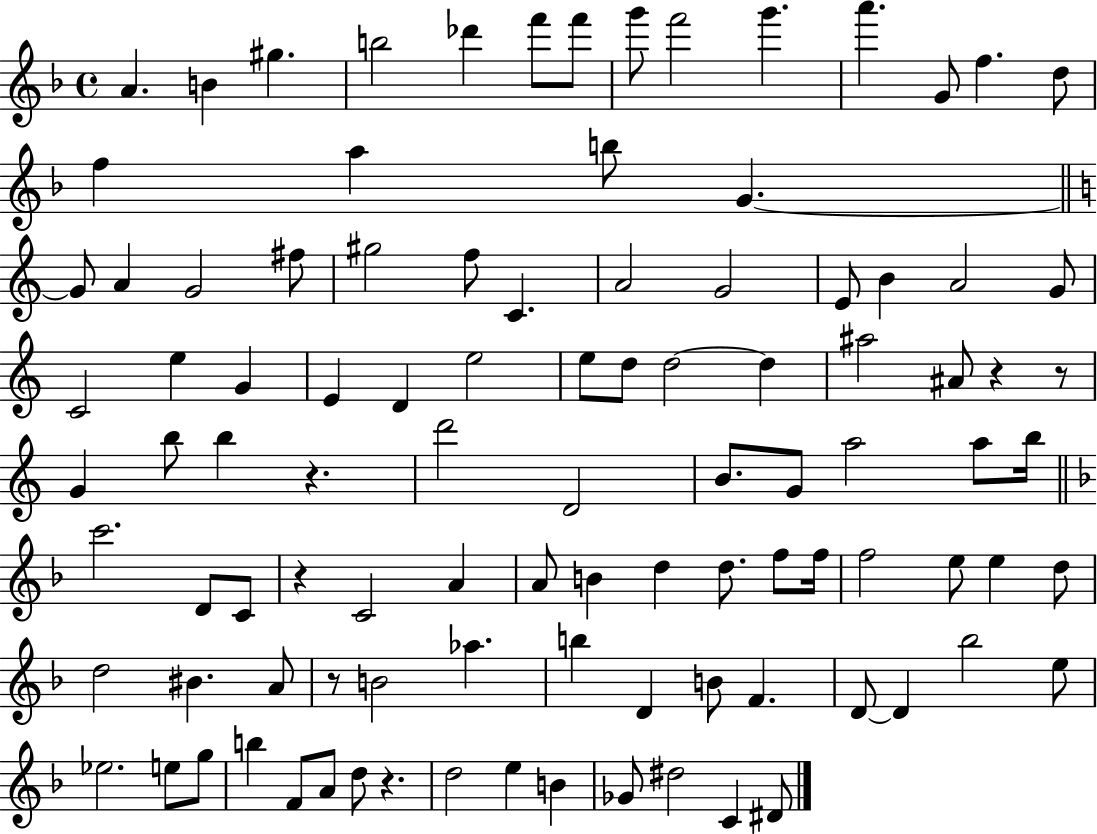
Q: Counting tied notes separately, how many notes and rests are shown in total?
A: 101